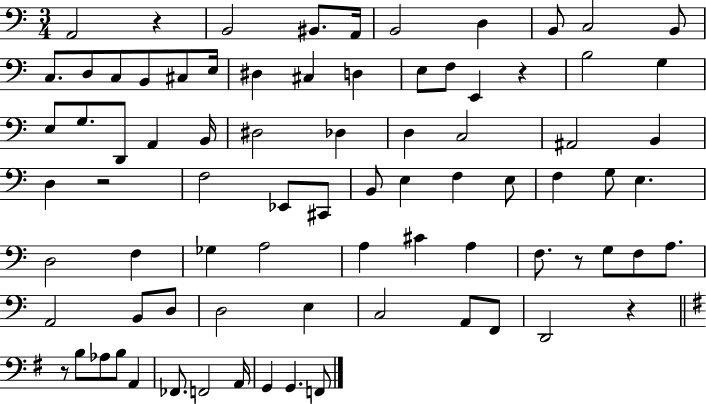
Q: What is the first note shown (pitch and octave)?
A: A2